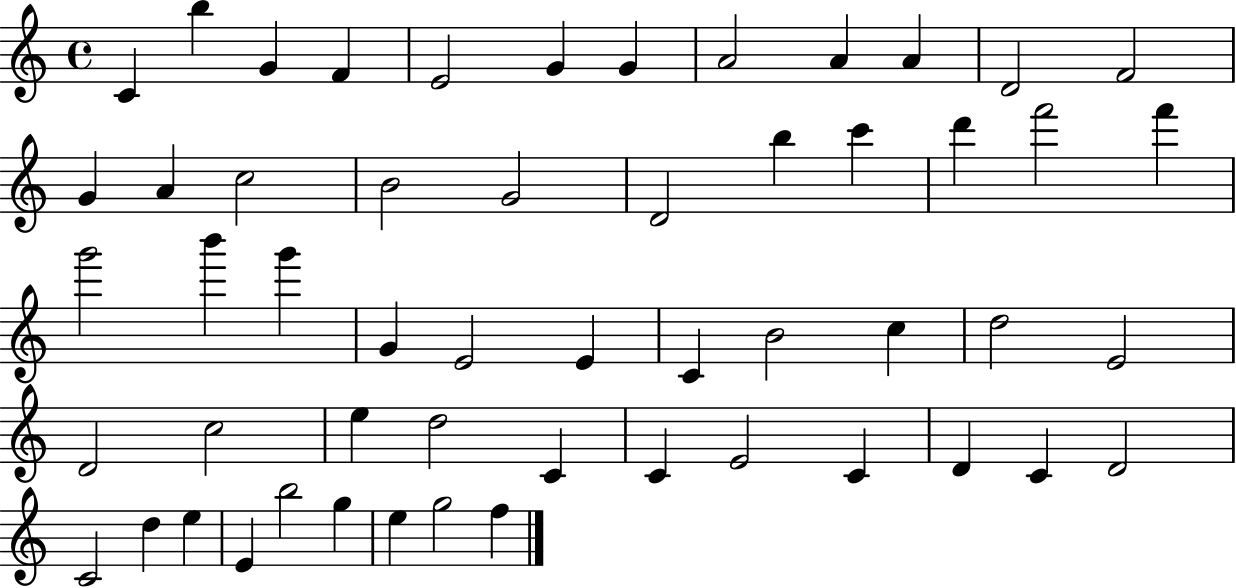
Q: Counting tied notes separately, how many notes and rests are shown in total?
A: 54